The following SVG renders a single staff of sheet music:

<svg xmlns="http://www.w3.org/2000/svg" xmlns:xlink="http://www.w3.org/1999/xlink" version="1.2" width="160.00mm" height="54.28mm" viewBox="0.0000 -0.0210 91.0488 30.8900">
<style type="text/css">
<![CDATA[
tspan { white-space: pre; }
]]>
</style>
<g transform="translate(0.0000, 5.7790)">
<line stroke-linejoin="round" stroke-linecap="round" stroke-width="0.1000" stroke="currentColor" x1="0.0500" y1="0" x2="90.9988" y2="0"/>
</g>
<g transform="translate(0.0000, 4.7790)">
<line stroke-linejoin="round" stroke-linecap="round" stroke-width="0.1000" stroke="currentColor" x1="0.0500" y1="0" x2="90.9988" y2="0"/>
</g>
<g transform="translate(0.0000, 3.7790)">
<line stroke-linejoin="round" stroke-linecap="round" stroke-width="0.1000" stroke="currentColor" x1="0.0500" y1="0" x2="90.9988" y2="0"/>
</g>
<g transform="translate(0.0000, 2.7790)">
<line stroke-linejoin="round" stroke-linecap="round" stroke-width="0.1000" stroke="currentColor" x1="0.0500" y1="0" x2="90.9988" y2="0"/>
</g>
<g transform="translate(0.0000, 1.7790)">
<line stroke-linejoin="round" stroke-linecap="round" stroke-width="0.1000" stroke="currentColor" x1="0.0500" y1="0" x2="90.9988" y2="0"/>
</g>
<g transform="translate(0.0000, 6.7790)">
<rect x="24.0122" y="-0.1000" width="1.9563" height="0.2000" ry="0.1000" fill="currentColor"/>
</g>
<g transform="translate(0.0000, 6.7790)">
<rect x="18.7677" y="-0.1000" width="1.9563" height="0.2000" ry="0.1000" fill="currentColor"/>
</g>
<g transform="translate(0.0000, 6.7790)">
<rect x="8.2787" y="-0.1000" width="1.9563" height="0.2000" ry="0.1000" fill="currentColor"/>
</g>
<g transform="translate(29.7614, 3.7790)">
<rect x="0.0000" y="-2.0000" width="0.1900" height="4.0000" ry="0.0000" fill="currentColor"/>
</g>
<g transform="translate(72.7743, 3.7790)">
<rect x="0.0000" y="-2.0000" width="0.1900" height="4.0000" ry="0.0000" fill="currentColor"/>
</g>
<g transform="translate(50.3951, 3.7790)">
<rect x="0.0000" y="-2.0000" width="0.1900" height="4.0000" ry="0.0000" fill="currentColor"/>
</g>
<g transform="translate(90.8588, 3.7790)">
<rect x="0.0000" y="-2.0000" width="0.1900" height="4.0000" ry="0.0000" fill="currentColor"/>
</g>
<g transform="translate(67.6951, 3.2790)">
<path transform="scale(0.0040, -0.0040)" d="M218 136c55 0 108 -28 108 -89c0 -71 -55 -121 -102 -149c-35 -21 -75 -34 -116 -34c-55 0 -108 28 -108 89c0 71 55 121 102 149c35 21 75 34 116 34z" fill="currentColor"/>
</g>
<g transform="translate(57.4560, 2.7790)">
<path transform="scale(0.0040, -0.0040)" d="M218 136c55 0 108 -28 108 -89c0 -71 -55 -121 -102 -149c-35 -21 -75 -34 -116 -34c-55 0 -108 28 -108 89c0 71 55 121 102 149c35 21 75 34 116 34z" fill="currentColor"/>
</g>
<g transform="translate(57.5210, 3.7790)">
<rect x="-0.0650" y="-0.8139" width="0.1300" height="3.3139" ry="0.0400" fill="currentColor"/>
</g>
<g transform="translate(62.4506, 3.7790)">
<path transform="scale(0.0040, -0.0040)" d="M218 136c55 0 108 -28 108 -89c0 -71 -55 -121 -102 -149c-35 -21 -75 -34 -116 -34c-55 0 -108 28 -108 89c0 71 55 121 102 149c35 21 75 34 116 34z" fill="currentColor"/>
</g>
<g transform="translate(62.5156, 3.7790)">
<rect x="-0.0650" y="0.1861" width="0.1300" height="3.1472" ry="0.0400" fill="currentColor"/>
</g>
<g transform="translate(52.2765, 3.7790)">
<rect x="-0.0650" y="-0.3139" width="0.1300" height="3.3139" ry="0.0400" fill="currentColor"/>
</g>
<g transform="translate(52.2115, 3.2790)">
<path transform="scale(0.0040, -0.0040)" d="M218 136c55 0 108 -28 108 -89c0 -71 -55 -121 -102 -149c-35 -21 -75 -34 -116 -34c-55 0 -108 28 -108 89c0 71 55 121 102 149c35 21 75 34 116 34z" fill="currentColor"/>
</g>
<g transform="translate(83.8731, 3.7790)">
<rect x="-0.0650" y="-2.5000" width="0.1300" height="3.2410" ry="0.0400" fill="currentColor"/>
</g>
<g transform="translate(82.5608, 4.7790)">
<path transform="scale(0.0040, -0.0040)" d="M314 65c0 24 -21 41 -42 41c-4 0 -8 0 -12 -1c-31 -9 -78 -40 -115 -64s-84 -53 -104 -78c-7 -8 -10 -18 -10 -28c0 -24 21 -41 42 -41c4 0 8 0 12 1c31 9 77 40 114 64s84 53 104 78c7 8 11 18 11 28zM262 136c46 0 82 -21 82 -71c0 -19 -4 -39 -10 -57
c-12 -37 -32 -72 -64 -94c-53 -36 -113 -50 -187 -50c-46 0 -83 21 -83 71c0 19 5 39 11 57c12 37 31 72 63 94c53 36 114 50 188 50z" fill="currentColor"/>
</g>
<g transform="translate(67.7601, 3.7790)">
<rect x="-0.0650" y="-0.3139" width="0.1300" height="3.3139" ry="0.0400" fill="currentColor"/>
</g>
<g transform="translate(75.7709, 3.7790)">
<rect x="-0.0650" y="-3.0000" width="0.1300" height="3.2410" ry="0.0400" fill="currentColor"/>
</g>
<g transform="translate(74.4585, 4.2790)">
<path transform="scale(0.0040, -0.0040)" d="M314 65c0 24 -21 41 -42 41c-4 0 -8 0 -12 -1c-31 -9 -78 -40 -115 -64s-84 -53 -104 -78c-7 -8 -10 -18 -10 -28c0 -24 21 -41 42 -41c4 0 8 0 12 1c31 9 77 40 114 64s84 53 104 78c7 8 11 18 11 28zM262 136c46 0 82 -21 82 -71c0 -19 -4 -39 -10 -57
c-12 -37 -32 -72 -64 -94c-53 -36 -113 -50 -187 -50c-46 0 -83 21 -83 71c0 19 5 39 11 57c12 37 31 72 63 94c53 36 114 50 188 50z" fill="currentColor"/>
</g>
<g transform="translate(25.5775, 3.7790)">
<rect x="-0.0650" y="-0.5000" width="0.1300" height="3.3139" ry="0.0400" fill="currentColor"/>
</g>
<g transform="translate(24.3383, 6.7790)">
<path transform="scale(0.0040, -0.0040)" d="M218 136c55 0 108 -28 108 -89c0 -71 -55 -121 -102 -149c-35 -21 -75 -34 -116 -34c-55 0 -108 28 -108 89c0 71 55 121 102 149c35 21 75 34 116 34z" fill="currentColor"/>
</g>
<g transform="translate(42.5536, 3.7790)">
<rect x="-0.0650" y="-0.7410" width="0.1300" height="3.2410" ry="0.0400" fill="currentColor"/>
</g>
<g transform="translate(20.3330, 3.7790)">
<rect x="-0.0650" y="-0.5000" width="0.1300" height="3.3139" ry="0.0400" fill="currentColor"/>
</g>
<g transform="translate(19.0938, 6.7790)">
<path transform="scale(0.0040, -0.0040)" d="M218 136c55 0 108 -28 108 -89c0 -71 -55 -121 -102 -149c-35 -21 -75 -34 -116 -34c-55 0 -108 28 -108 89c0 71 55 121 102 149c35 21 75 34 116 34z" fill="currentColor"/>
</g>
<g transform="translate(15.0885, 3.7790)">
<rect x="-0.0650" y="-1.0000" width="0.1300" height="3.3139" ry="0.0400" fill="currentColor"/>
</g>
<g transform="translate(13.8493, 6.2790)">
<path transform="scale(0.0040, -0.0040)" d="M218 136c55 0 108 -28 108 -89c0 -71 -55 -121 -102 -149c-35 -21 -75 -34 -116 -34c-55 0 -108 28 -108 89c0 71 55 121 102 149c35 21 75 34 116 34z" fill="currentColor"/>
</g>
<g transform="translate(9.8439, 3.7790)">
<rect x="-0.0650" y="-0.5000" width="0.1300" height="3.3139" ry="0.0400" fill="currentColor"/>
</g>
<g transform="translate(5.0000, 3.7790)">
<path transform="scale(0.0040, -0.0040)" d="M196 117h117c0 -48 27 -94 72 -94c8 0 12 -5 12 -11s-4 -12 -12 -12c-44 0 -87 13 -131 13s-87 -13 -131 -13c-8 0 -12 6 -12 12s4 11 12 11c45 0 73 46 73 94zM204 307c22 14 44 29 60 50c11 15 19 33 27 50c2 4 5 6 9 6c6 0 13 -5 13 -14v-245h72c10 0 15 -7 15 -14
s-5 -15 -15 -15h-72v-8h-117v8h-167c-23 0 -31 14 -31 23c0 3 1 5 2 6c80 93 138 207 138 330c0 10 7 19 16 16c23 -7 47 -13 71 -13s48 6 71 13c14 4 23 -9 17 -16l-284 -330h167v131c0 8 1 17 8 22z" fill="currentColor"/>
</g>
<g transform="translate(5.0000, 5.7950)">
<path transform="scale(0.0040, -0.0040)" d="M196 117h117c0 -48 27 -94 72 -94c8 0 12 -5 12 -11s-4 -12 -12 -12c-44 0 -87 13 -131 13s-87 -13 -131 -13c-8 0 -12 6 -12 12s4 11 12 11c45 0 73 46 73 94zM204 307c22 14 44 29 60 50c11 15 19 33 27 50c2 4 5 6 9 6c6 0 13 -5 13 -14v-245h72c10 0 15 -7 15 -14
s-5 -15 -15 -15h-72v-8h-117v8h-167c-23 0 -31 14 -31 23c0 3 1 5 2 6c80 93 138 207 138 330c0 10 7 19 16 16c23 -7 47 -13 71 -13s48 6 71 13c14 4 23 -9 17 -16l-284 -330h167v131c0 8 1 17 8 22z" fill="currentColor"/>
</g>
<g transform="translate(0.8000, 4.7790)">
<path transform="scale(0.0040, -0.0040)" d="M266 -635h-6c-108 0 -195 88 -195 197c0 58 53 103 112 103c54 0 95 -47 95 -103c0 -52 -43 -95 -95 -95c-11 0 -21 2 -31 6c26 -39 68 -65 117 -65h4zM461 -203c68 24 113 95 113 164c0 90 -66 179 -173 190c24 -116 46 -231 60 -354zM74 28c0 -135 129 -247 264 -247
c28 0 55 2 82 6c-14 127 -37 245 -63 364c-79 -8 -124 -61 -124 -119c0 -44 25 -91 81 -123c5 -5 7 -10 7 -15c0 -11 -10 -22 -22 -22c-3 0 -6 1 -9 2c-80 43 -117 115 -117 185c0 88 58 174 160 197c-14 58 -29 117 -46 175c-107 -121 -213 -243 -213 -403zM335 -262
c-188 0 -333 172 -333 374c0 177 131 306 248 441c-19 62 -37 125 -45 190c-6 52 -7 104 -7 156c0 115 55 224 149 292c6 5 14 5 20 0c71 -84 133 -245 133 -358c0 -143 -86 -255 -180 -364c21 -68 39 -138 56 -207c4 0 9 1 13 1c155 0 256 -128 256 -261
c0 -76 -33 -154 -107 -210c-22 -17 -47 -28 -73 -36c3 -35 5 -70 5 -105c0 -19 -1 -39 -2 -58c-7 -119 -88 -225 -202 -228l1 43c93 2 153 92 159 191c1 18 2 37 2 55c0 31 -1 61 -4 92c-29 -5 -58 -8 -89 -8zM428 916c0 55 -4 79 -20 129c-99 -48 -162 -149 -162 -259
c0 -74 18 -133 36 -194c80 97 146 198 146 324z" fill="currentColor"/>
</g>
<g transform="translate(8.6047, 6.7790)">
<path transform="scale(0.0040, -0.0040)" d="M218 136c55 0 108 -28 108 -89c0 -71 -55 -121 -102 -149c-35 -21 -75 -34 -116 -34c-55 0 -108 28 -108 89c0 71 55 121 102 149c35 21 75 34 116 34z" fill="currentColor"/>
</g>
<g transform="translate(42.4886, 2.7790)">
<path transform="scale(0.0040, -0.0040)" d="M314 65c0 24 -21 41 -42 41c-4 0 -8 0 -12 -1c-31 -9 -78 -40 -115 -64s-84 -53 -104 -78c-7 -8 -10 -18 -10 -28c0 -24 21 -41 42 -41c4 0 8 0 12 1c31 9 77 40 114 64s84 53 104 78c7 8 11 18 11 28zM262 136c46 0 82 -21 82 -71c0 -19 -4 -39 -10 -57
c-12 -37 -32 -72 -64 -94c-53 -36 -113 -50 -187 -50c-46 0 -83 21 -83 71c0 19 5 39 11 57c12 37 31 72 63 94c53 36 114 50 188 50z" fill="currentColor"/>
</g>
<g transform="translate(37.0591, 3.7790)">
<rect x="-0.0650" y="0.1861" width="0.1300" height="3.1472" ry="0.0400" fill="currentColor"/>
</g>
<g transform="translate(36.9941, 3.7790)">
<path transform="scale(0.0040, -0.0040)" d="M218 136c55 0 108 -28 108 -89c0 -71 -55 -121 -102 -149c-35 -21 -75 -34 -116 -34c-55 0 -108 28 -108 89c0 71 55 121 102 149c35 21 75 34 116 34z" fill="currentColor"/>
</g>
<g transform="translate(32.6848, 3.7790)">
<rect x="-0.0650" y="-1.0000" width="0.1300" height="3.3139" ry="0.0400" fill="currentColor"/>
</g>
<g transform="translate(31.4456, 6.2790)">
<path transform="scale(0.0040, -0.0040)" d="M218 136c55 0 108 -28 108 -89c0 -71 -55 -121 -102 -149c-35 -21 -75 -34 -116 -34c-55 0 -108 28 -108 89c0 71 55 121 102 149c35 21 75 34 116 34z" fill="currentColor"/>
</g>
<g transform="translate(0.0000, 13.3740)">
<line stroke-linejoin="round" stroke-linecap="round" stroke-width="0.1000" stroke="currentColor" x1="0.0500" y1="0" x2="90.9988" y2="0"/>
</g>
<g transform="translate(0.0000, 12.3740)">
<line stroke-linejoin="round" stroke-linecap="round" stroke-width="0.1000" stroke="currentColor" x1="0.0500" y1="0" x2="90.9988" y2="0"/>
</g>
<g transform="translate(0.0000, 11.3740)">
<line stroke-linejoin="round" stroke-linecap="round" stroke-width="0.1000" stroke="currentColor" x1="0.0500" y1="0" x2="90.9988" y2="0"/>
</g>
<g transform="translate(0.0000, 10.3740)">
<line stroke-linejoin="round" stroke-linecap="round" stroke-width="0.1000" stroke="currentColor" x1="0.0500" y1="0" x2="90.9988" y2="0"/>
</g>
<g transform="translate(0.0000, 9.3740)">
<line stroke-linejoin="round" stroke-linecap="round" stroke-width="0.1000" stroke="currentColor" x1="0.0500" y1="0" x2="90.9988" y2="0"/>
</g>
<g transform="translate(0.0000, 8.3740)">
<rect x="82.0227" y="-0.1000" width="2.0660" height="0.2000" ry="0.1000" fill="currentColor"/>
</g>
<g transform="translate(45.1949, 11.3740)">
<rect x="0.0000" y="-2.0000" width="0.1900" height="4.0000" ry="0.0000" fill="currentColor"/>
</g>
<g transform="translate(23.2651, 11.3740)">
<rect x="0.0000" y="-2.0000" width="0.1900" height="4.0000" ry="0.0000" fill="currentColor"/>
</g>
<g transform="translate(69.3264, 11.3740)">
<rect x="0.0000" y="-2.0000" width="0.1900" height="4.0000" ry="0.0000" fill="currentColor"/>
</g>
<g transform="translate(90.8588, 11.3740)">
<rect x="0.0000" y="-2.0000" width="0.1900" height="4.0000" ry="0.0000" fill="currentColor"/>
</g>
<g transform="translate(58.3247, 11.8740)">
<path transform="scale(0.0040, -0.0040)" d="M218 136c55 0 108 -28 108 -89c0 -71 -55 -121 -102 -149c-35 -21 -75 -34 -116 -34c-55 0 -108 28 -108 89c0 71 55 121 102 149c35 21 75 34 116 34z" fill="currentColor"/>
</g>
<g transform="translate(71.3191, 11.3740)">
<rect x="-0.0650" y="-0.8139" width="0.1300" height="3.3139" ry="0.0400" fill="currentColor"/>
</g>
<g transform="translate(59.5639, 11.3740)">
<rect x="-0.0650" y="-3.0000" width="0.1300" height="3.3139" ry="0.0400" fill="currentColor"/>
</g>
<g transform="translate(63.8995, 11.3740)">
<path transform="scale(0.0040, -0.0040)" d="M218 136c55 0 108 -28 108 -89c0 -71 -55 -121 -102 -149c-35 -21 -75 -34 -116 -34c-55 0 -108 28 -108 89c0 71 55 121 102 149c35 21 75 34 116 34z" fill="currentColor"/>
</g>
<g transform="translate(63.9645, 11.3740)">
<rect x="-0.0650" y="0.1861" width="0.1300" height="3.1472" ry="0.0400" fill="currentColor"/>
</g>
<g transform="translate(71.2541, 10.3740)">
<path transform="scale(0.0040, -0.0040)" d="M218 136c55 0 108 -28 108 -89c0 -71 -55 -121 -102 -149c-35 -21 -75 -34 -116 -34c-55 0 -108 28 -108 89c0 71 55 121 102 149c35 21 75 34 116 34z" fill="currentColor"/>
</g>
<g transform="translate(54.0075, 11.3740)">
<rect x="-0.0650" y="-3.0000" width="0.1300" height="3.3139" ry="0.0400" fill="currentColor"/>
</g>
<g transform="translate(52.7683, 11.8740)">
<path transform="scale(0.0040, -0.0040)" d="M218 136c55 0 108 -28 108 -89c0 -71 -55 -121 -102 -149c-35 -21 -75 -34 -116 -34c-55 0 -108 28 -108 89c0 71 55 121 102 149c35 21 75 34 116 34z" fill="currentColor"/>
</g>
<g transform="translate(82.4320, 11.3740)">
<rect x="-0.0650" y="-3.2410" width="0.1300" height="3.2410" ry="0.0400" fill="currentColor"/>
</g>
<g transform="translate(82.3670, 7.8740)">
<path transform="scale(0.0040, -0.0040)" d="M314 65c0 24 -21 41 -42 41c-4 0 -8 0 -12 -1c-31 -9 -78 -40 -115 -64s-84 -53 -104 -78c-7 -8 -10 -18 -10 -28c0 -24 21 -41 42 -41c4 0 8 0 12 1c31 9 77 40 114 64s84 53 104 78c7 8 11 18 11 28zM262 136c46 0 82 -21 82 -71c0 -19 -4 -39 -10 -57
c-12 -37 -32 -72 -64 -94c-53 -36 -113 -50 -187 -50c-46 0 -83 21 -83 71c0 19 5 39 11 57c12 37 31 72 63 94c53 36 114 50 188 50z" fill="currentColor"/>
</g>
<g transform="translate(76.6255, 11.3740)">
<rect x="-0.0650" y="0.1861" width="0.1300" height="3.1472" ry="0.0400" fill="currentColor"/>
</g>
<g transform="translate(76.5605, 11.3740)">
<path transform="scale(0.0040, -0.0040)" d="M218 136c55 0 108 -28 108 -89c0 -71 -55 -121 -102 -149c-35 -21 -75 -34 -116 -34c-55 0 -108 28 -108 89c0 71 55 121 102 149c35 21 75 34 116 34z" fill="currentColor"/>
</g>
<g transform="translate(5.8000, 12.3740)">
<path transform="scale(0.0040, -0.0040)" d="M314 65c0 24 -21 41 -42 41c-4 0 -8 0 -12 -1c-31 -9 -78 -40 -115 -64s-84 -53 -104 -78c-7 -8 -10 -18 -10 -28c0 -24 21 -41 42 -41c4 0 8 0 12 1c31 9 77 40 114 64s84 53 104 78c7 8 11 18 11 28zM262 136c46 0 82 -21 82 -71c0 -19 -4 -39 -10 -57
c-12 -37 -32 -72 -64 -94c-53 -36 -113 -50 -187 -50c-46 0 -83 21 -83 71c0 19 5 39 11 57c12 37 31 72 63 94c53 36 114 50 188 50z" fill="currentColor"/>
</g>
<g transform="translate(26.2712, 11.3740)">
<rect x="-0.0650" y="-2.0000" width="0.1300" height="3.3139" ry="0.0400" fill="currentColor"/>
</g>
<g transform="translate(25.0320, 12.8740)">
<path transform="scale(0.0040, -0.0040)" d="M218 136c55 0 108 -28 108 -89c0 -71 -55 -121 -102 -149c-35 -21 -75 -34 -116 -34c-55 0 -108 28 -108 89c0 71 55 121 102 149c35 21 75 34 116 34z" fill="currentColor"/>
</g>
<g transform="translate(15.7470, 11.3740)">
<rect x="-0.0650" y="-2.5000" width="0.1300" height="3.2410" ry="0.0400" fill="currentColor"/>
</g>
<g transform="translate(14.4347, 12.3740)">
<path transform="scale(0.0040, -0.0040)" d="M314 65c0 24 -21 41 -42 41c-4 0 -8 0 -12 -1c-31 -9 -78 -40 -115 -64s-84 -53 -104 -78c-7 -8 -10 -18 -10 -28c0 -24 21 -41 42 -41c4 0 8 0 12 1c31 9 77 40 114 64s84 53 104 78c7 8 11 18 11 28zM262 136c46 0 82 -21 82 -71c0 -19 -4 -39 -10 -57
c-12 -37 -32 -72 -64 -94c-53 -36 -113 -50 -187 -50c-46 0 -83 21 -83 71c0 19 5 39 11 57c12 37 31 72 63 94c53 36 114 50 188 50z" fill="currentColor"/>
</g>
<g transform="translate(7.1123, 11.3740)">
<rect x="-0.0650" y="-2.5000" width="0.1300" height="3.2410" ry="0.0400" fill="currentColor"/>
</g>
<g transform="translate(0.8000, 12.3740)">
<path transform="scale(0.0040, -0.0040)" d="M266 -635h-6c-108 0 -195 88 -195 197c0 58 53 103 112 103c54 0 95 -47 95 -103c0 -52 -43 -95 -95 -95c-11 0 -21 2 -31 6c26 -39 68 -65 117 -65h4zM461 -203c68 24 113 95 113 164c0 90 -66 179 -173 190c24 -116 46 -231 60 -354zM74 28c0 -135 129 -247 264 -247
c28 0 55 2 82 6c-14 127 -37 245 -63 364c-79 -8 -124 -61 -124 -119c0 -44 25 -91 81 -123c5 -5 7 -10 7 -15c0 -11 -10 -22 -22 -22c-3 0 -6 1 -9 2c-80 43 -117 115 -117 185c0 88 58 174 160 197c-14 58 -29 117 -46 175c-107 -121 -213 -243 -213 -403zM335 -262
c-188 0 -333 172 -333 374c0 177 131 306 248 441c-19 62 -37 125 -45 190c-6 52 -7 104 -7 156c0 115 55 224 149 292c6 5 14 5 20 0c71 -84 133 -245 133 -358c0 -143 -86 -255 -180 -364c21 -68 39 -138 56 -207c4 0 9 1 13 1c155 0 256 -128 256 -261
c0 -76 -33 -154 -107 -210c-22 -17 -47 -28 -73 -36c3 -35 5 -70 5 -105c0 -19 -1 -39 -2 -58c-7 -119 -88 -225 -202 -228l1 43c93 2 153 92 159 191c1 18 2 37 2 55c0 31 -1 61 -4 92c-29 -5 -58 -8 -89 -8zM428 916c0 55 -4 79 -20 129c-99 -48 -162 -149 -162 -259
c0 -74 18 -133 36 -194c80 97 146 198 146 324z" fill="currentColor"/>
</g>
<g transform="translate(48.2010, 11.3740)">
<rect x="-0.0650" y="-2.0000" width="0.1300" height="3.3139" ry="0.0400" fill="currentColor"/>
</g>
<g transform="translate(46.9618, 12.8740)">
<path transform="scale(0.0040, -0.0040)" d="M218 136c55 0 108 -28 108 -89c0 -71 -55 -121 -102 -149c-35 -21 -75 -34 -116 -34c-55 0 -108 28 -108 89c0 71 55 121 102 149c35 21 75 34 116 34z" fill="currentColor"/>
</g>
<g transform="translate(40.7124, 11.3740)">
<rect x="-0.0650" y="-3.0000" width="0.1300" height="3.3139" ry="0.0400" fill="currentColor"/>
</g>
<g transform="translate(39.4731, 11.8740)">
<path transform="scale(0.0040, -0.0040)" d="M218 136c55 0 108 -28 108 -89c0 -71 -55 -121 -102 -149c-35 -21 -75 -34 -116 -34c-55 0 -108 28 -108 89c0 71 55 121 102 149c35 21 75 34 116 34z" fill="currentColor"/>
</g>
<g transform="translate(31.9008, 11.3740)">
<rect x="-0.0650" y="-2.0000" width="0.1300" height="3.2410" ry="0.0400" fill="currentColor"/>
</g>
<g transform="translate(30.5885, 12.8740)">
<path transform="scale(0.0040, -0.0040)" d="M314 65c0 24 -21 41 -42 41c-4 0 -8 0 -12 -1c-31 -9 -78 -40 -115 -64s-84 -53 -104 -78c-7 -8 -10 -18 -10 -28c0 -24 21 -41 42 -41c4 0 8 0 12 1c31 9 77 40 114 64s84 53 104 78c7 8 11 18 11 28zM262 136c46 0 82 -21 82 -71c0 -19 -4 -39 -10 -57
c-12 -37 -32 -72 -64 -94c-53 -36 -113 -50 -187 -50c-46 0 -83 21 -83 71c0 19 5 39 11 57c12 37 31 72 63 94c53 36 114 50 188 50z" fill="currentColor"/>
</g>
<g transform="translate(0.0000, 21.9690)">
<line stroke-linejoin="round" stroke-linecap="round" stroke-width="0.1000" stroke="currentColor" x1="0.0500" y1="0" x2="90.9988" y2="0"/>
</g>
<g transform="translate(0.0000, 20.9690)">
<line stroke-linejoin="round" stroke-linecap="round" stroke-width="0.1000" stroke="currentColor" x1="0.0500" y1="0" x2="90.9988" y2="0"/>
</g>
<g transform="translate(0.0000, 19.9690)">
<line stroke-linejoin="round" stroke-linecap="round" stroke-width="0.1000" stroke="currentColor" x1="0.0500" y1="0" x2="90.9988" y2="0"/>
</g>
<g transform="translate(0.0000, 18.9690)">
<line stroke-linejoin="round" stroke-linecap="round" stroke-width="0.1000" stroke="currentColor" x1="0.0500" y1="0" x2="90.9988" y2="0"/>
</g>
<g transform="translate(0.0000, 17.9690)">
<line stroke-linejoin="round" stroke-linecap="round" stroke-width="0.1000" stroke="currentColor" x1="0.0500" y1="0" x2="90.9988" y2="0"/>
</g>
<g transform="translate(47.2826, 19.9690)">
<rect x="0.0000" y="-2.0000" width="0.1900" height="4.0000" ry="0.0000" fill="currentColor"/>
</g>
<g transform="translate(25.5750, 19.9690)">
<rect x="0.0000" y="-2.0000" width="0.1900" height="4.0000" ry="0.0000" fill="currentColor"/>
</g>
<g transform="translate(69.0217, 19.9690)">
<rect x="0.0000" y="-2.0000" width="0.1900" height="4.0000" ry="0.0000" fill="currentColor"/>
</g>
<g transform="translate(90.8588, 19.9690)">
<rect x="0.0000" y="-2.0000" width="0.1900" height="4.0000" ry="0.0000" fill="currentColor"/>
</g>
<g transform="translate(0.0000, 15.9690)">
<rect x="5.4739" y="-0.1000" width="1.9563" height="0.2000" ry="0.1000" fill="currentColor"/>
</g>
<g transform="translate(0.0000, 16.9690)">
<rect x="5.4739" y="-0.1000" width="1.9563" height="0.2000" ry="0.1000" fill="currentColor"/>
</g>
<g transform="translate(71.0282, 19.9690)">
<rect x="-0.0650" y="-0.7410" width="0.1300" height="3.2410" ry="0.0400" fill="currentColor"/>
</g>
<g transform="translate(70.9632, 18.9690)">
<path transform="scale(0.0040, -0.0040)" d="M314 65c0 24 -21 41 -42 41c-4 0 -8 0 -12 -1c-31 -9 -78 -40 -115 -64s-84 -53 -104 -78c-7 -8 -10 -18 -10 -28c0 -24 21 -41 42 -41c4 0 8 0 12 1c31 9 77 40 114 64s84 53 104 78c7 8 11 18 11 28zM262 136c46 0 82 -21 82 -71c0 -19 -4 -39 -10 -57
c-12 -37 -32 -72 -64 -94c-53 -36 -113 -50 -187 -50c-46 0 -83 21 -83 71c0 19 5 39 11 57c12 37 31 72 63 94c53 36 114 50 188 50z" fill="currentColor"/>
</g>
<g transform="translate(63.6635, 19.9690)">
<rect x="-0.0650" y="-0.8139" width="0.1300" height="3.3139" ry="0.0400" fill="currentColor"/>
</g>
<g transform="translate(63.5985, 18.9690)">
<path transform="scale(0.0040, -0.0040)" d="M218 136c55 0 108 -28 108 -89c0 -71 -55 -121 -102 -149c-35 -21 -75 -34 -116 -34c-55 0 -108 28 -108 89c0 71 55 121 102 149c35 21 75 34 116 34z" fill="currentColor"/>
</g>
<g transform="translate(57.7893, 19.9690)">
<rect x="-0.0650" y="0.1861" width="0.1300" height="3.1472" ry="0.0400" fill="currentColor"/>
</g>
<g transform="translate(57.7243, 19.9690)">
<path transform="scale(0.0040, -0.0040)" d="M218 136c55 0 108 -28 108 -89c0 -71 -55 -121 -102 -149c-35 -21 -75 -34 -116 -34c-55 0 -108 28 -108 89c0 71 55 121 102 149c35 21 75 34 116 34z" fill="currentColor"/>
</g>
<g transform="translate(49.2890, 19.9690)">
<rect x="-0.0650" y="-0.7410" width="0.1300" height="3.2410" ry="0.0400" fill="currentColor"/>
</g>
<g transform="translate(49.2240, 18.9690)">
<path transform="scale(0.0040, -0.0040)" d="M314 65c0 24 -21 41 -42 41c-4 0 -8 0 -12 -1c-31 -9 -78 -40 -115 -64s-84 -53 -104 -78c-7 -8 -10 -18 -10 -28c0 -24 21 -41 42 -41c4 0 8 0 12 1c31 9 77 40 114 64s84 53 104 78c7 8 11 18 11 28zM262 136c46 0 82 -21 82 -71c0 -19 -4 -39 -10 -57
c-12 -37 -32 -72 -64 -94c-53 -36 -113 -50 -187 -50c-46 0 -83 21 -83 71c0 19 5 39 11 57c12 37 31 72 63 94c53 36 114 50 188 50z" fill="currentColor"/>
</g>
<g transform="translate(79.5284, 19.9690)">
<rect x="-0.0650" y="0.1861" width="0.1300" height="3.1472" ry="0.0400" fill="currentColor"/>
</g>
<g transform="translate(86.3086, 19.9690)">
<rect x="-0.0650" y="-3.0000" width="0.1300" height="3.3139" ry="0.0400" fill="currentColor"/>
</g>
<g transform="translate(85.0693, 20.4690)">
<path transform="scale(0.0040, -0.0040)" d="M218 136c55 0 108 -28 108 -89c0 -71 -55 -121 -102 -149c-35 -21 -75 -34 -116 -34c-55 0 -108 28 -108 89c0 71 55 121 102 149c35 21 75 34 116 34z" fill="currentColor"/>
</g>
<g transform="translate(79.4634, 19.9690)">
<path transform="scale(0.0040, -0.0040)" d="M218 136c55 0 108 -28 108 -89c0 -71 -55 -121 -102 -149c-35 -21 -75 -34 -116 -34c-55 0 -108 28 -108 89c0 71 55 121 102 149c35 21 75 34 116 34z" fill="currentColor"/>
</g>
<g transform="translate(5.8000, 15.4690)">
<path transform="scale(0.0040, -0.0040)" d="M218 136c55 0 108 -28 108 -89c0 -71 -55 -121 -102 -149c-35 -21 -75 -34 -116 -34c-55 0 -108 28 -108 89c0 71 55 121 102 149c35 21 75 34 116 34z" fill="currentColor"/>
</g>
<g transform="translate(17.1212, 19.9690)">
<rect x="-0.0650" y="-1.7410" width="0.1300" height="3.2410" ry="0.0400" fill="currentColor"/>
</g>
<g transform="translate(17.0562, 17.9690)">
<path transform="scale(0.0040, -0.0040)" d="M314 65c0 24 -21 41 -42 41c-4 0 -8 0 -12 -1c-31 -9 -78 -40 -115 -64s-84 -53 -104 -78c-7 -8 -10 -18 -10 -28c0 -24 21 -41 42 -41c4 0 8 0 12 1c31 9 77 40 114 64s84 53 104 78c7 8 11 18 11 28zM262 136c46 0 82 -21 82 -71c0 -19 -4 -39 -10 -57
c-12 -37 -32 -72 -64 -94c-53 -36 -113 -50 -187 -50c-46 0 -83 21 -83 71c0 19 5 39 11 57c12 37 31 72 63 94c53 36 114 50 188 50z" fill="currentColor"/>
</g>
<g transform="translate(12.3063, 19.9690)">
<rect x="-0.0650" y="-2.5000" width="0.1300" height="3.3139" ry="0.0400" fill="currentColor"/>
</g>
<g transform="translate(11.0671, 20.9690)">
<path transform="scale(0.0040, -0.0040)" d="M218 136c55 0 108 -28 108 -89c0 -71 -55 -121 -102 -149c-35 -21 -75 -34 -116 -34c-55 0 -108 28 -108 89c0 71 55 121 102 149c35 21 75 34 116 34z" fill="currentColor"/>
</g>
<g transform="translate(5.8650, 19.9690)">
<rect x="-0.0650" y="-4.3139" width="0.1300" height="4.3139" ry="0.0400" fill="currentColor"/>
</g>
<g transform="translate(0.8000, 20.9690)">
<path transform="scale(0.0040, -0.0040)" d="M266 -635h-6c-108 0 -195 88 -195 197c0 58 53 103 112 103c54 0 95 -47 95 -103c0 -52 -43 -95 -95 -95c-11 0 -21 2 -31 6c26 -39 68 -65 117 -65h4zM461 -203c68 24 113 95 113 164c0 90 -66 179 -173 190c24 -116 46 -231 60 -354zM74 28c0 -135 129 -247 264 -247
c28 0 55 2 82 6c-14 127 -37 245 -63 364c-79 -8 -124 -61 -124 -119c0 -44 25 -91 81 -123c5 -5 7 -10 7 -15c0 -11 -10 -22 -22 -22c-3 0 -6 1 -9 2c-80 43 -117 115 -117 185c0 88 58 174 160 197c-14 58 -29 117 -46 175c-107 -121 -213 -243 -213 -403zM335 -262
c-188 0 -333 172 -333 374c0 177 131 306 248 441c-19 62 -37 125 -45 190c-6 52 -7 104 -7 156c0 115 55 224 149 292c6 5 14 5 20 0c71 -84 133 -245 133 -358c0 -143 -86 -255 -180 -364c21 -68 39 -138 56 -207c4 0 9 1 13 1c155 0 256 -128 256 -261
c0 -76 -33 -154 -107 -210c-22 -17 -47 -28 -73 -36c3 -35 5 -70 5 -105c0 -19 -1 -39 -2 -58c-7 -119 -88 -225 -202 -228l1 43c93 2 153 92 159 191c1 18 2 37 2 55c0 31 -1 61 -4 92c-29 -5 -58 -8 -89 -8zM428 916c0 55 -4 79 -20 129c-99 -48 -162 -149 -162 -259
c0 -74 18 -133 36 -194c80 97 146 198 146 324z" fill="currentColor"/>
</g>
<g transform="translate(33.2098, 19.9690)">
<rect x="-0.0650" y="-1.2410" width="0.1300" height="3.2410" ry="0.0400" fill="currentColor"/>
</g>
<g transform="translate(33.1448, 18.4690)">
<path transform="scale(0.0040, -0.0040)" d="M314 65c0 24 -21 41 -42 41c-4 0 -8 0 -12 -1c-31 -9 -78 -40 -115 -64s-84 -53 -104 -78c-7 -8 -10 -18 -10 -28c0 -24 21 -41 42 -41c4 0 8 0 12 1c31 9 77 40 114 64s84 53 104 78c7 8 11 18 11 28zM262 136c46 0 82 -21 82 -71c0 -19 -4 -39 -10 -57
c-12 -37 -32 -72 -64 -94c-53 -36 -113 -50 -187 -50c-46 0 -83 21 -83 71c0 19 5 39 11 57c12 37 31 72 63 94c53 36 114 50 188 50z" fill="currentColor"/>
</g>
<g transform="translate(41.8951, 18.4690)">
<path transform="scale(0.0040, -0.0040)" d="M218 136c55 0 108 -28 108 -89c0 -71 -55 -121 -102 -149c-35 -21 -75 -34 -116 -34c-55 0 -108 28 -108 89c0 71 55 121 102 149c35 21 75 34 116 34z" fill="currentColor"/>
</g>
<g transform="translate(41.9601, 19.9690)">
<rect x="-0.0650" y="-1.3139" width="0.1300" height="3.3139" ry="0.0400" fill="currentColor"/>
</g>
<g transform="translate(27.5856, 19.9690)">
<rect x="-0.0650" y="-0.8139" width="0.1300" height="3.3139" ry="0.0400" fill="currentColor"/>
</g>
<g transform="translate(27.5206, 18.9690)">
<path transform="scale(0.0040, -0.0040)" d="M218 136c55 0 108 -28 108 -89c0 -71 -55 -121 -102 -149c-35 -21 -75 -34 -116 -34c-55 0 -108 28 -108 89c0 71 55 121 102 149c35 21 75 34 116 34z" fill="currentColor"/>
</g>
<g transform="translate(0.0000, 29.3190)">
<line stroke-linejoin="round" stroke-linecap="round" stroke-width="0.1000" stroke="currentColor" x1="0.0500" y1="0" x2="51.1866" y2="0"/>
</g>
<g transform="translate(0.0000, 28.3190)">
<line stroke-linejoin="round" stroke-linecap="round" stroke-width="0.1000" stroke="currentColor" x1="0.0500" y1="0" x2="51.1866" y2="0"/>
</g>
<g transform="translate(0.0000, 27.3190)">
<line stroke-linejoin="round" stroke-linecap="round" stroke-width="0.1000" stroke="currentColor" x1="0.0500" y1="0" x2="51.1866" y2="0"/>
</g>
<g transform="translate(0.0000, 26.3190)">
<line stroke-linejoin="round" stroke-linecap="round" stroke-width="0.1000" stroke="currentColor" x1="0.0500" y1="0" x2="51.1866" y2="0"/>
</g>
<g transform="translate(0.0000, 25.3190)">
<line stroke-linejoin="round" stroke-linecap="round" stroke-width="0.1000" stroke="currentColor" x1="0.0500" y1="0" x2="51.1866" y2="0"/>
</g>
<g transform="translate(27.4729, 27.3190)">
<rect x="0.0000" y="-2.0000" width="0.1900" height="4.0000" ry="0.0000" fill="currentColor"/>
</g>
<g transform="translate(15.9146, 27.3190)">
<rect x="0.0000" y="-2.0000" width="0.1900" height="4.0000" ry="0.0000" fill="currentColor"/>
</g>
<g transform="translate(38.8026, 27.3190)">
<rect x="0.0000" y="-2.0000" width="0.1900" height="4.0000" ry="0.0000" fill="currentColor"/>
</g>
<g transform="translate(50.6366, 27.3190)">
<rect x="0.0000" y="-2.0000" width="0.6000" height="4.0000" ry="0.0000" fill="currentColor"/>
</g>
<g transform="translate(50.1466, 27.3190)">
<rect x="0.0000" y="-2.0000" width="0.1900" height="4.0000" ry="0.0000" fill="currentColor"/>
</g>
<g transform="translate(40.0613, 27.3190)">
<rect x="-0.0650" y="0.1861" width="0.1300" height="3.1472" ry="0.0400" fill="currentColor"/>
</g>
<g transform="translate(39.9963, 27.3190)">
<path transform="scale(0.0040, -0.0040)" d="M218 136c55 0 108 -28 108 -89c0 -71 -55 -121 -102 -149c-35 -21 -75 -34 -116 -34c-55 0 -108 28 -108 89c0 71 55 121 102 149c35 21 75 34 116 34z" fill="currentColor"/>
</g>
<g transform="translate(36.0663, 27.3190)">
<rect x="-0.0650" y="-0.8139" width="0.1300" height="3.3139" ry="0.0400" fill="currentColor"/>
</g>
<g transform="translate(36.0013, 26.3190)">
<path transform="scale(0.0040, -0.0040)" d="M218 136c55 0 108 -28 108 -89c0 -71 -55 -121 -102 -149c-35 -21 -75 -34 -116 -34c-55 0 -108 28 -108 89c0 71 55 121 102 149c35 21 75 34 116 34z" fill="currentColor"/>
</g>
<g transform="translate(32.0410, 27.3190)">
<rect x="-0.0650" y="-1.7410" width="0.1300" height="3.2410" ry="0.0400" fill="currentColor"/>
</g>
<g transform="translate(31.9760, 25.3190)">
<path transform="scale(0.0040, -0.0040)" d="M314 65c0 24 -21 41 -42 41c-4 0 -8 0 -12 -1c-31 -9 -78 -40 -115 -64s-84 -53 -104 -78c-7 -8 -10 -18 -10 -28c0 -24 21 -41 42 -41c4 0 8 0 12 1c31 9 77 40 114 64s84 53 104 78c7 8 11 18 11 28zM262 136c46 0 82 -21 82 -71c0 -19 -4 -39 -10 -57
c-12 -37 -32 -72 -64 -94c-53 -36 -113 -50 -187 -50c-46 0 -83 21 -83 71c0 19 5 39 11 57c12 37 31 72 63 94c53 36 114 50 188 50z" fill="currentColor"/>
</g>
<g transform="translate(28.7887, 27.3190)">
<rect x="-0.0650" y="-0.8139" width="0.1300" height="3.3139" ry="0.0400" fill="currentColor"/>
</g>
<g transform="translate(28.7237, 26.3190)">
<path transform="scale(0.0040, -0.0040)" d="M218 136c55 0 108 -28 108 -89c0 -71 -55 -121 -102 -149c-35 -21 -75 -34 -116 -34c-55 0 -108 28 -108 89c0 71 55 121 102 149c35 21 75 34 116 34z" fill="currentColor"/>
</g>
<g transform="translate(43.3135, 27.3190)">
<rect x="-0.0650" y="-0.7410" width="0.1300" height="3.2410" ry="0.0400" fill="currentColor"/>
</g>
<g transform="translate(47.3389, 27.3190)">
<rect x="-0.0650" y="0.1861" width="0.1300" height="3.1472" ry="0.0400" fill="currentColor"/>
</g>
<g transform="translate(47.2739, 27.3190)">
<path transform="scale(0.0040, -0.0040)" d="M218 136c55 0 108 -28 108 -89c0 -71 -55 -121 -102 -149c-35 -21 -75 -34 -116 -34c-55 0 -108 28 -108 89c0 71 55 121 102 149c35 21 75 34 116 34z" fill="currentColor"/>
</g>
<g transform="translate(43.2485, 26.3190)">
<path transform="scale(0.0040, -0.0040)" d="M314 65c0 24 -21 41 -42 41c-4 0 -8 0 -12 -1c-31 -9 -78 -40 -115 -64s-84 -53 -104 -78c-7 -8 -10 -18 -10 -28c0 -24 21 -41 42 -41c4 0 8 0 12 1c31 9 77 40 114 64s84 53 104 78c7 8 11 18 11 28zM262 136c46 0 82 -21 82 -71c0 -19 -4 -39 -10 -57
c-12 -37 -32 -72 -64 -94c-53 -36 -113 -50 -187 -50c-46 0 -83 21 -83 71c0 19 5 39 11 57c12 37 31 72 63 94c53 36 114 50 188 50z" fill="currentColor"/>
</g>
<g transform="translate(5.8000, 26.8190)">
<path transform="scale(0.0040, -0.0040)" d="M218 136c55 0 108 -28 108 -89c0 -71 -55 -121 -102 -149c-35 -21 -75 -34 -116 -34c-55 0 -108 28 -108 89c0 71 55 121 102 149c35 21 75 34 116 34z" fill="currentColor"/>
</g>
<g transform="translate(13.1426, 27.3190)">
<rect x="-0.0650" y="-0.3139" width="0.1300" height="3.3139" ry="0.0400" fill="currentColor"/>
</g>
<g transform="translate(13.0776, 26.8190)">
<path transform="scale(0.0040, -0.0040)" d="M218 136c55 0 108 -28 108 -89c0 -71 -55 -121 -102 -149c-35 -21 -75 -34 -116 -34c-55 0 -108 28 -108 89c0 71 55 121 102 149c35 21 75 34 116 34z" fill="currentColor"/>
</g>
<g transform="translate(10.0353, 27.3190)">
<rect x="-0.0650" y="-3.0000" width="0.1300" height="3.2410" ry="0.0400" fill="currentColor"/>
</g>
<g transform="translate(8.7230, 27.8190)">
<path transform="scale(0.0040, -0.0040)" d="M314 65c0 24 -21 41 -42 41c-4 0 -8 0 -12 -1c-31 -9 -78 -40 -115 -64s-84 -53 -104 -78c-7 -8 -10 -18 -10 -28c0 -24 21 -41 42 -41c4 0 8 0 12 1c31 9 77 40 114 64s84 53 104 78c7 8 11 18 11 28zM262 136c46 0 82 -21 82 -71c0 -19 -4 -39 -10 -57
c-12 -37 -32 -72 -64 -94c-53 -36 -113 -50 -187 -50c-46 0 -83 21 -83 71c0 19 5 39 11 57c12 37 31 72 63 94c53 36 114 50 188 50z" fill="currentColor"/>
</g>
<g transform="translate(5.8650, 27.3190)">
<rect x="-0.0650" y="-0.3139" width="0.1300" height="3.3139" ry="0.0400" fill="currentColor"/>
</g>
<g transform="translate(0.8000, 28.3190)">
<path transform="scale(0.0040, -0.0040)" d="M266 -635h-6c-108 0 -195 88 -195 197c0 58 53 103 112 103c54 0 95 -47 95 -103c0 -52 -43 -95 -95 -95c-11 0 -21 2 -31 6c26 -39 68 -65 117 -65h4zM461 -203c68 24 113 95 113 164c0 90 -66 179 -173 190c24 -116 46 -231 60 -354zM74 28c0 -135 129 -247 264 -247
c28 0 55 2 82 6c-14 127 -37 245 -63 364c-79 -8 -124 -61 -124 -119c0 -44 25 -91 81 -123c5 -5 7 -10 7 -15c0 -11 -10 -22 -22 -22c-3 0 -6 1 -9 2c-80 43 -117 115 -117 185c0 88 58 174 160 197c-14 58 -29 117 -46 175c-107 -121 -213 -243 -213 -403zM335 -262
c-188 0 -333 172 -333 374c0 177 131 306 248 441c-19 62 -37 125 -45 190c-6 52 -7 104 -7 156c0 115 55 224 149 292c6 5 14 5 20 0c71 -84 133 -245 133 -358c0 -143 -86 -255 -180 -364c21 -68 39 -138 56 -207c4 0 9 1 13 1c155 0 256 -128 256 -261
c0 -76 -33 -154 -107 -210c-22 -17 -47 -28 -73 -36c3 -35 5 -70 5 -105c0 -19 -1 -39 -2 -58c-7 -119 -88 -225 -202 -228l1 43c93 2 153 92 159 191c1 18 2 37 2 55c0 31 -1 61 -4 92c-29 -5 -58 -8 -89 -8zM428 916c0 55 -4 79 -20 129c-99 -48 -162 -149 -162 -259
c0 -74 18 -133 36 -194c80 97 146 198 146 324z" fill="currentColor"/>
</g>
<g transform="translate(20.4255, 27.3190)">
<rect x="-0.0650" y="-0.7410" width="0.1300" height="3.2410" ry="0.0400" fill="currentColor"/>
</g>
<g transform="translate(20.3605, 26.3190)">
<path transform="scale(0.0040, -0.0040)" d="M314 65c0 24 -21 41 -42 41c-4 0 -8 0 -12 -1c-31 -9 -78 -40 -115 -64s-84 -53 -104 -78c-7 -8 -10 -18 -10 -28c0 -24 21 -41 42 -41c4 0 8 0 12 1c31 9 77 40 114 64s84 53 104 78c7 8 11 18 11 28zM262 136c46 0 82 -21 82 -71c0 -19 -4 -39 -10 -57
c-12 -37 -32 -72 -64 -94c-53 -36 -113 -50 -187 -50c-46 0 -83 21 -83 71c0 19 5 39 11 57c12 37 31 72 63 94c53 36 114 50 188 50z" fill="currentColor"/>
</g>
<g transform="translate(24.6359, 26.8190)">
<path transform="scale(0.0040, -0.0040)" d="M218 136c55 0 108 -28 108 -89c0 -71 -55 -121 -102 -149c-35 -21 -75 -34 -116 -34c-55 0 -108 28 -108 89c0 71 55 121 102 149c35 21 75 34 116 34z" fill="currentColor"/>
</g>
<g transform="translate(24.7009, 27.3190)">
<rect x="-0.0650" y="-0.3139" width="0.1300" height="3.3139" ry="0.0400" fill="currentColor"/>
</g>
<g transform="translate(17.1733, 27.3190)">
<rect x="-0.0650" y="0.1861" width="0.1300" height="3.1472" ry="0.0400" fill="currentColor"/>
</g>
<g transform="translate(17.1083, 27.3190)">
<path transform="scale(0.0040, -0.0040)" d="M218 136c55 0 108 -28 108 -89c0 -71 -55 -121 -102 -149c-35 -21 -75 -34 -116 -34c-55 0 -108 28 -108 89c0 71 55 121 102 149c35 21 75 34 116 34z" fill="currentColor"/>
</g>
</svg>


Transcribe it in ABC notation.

X:1
T:
M:4/4
L:1/8
K:C
C2 D2 C2 C2 | D2 B2 d4 | c2 d2 B2 c2 | A4 G4 |
G4 G4 | F2 F4 A2 | F2 A2 A2 B2 | d2 B2 b4 |
d'2 G2 f4 | d2 e4 e2 | d4 B2 d2 | d4 B2 A2 |
c2 A4 c2 | B2 d4 c2 | d2 f4 d2 | B2 d4 B2 |]